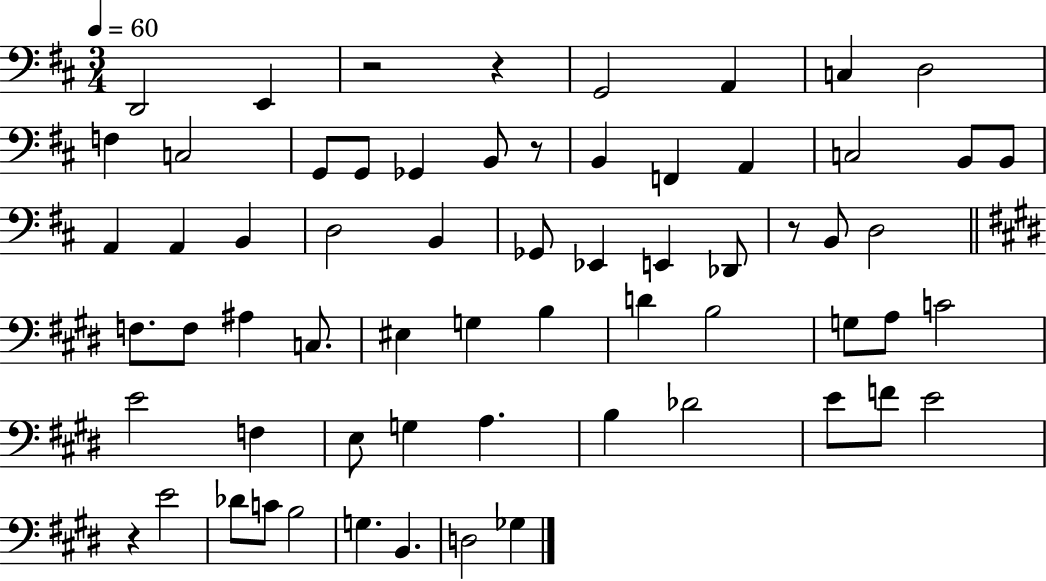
D2/h E2/q R/h R/q G2/h A2/q C3/q D3/h F3/q C3/h G2/e G2/e Gb2/q B2/e R/e B2/q F2/q A2/q C3/h B2/e B2/e A2/q A2/q B2/q D3/h B2/q Gb2/e Eb2/q E2/q Db2/e R/e B2/e D3/h F3/e. F3/e A#3/q C3/e. E#3/q G3/q B3/q D4/q B3/h G3/e A3/e C4/h E4/h F3/q E3/e G3/q A3/q. B3/q Db4/h E4/e F4/e E4/h R/q E4/h Db4/e C4/e B3/h G3/q. B2/q. D3/h Gb3/q